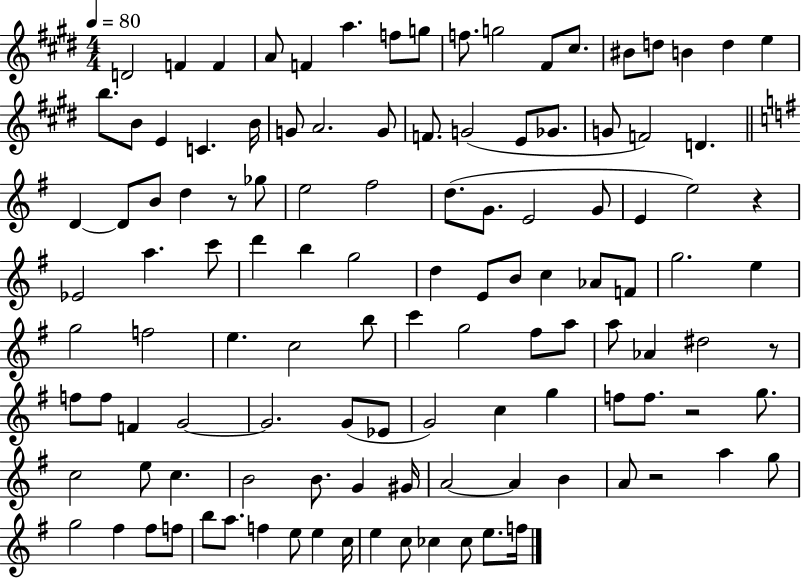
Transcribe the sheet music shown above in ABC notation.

X:1
T:
M:4/4
L:1/8
Q:1/4=80
K:E
=D4 =F2 =F2 | A =F2 a3 =f =g | =f3/2 =g4 ^F c3/2 | ^B =d =B2 =d2 e2 |
b3/2 B E2 =C3 B/2 | =G A6 =G | =F3/2 (=G4 E _G3/2 | =G =F4) =D3 ||
K:G
D2- D B d2 z _g | e4 f4 | (d3/2 G3/2 E4 G | E2 e4) z2 |
_E4 a3 c' | d'2 b2 g4 | d2 E B c2 _A =F | g6 e2 |
g4 =f4 | e3 c4 b | c'2 g4 f a | a _A2 ^d4 z |
=f =f =F2 G4- | G6 (G _E | G4) c2 g2 | =f =f3/2 z4 g3/2 |
c4 e c3 | B4 B3/2 G2 ^G/2 | A4- A2 B2 | A z4 a2 g |
g4 f2 f =f | b a3/2 =f2 e e2 c/2 | e2 c _c2 _c e3/2 =f/2 |]